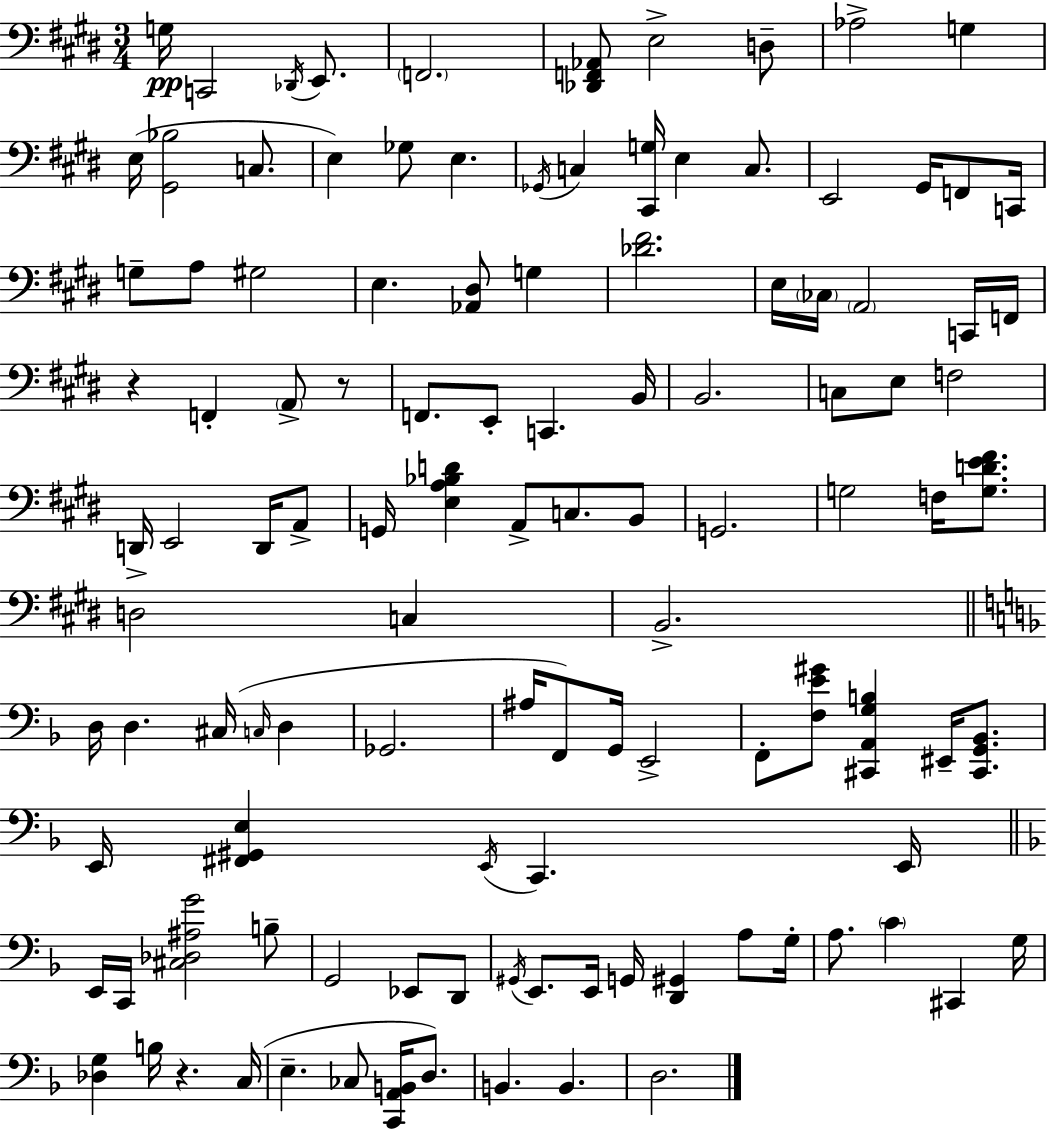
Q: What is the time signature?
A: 3/4